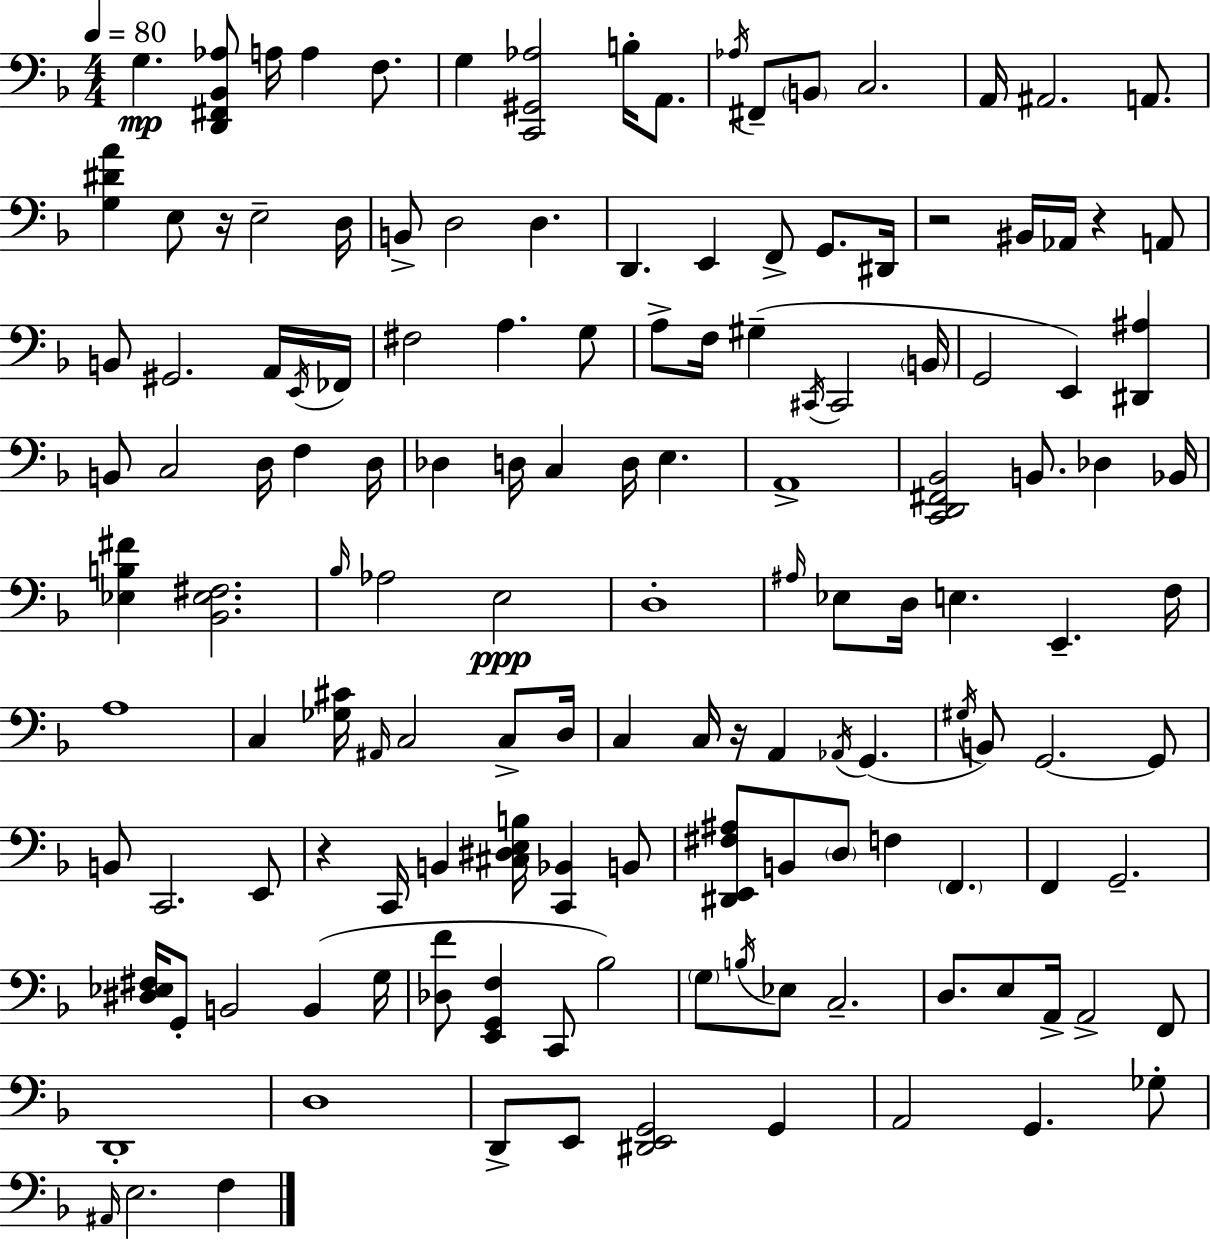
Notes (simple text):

G3/q. [D2,F#2,Bb2,Ab3]/e A3/s A3/q F3/e. G3/q [C2,G#2,Ab3]/h B3/s A2/e. {Ab3/s} F#2/e B2/e C3/h. A2/s A#2/h. A2/e. [G3,D#4,A4]/q E3/e R/s E3/h D3/s B2/e D3/h D3/q. D2/q. E2/q F2/e G2/e. D#2/s R/h B#2/s Ab2/s R/q A2/e B2/e G#2/h. A2/s {E2/s} Fb2/s F#3/h A3/q. G3/e A3/e F3/s G#3/q {C#2/s} C#2/h B2/s G2/h E2/q [D#2,A#3]/q B2/e C3/h D3/s F3/q D3/s Db3/q D3/s C3/q D3/s E3/q. A2/w [C2,D2,F#2,Bb2]/h B2/e. Db3/q Bb2/s [Eb3,B3,F#4]/q [Bb2,Eb3,F#3]/h. {Bb3/s} Ab3/h E3/h D3/w {A#3/s} Eb3/e D3/s E3/q. E2/q. F3/s A3/w C3/q [Gb3,C#4]/s {A#2/s} C3/h C3/e D3/s C3/q C3/s R/s A2/q {Ab2/s} G2/q. {G#3/s} B2/e G2/h. G2/e B2/e C2/h. E2/e R/q C2/s B2/q [C#3,D#3,E3,B3]/s [C2,Bb2]/q B2/e [D#2,E2,F#3,A#3]/e B2/e D3/e F3/q F2/q. F2/q G2/h. [D#3,Eb3,F#3]/s G2/e B2/h B2/q G3/s [Db3,F4]/e [E2,G2,F3]/q C2/e Bb3/h G3/e {B3/s} Eb3/e C3/h. D3/e. E3/e A2/s A2/h F2/e D2/w D3/w D2/e E2/e [D#2,E2,G2]/h G2/q A2/h G2/q. Gb3/e {A#2/s} E3/h. F3/q